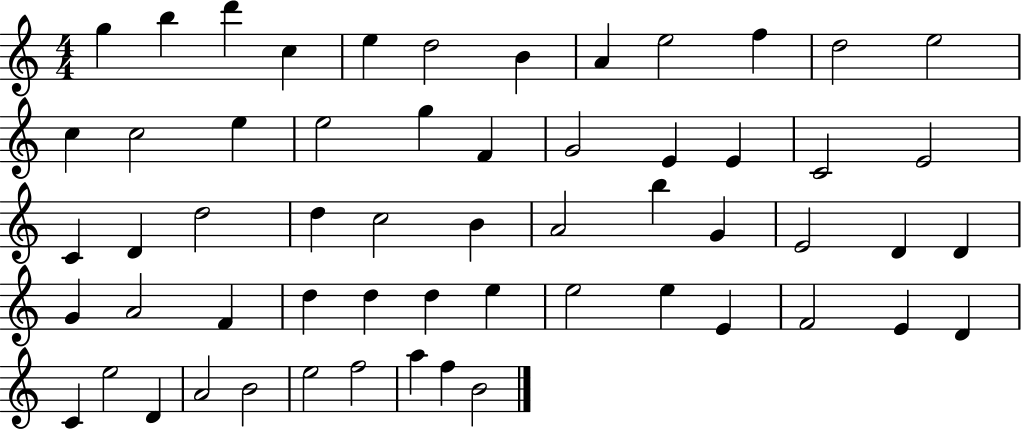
G5/q B5/q D6/q C5/q E5/q D5/h B4/q A4/q E5/h F5/q D5/h E5/h C5/q C5/h E5/q E5/h G5/q F4/q G4/h E4/q E4/q C4/h E4/h C4/q D4/q D5/h D5/q C5/h B4/q A4/h B5/q G4/q E4/h D4/q D4/q G4/q A4/h F4/q D5/q D5/q D5/q E5/q E5/h E5/q E4/q F4/h E4/q D4/q C4/q E5/h D4/q A4/h B4/h E5/h F5/h A5/q F5/q B4/h